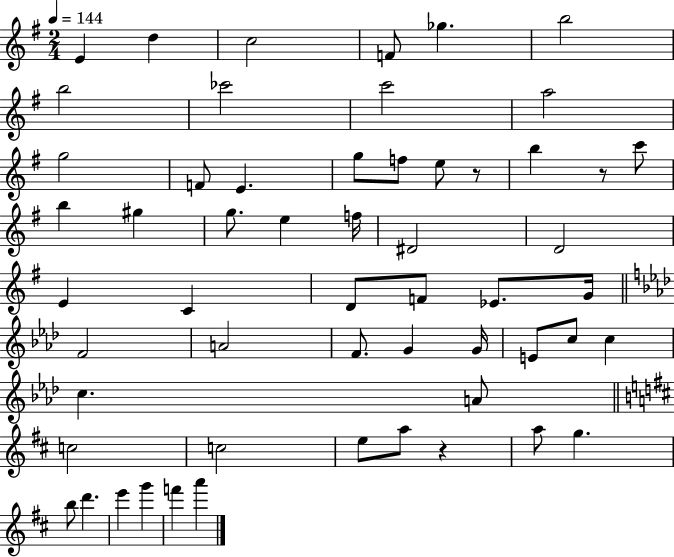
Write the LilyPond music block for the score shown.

{
  \clef treble
  \numericTimeSignature
  \time 2/4
  \key g \major
  \tempo 4 = 144
  e'4 d''4 | c''2 | f'8 ges''4. | b''2 | \break b''2 | ces'''2 | c'''2 | a''2 | \break g''2 | f'8 e'4. | g''8 f''8 e''8 r8 | b''4 r8 c'''8 | \break b''4 gis''4 | g''8. e''4 f''16 | dis'2 | d'2 | \break e'4 c'4 | d'8 f'8 ees'8. g'16 | \bar "||" \break \key f \minor f'2 | a'2 | f'8. g'4 g'16 | e'8 c''8 c''4 | \break c''4. a'8 | \bar "||" \break \key d \major c''2 | c''2 | e''8 a''8 r4 | a''8 g''4. | \break b''8 d'''4. | e'''4 g'''4 | f'''4 a'''4 | \bar "|."
}